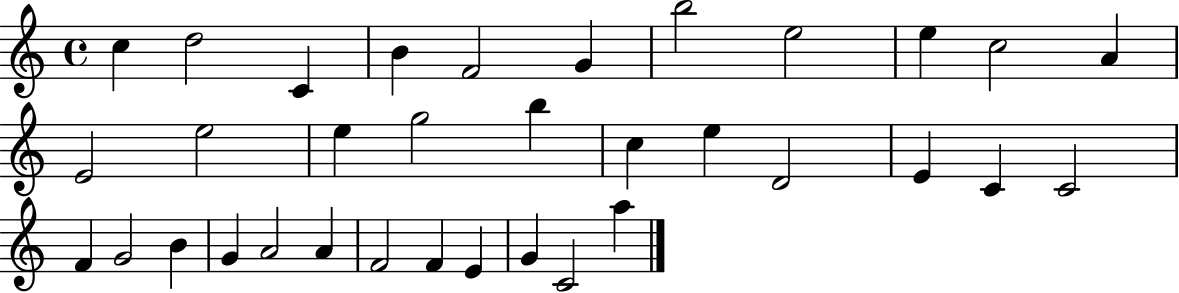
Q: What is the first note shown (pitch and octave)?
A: C5